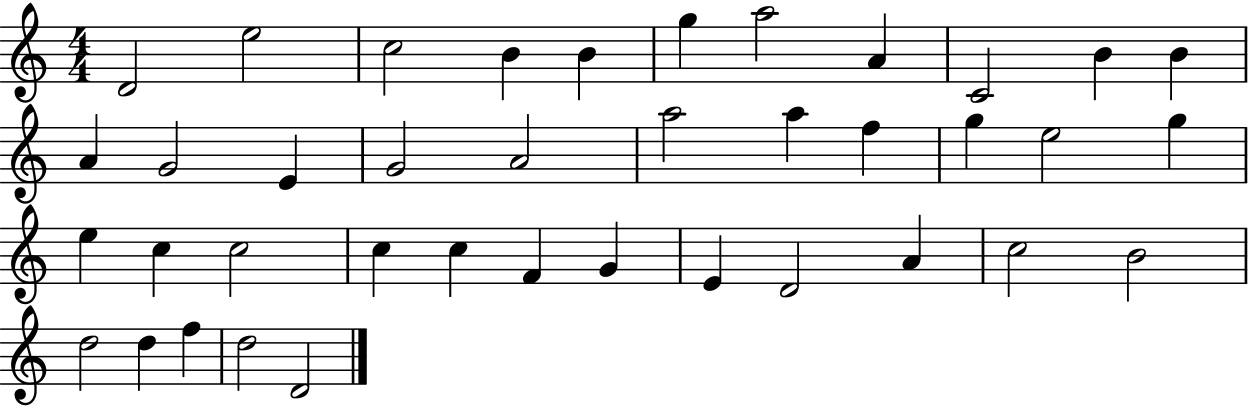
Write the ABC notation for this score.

X:1
T:
M:4/4
L:1/8
K:C
D4 e4 | c4 B2 B2 | g2 a4 A2 | C4 B2 B2 |
A2 G4 E2 | G4 A4 | a4 a2 f2 | g2 e4 g2 |
e2 c2 c4 | c2 c2 F2 G2 | E2 D4 A2 | c4 B4 |
d4 d2 f2 | d4 D4 |]